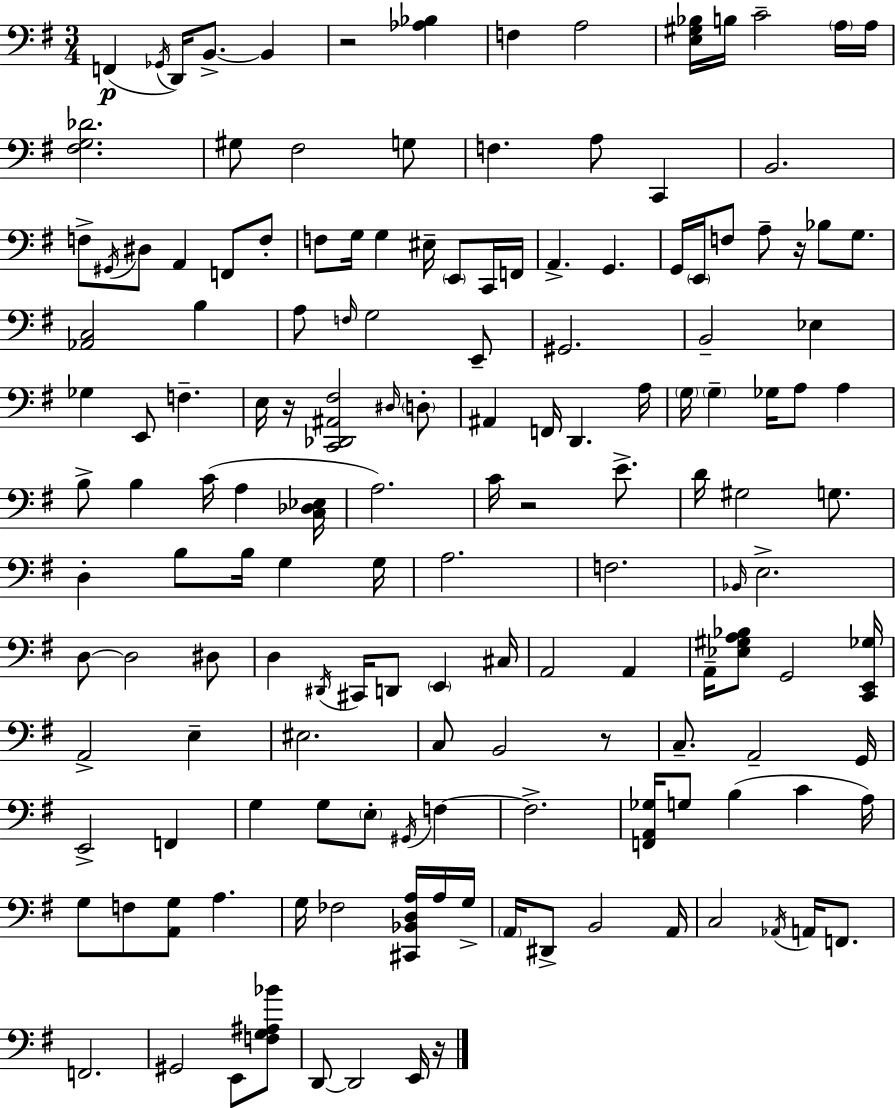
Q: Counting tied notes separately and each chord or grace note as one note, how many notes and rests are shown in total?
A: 153